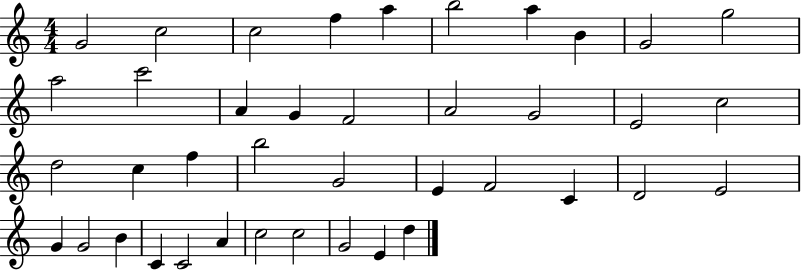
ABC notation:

X:1
T:
M:4/4
L:1/8
K:C
G4 c4 | c4 f2 a2 | b4 a2 B2 | G4 g4 |
a4 c'4 | A2 G2 F4 | A4 G4 | E4 c4 |
d4 c2 f2 | b4 G4 | E2 F4 C2 | D4 E4 |
G2 G4 B2 | C2 C4 A2 | c4 c4 | G4 E2 d2 |]